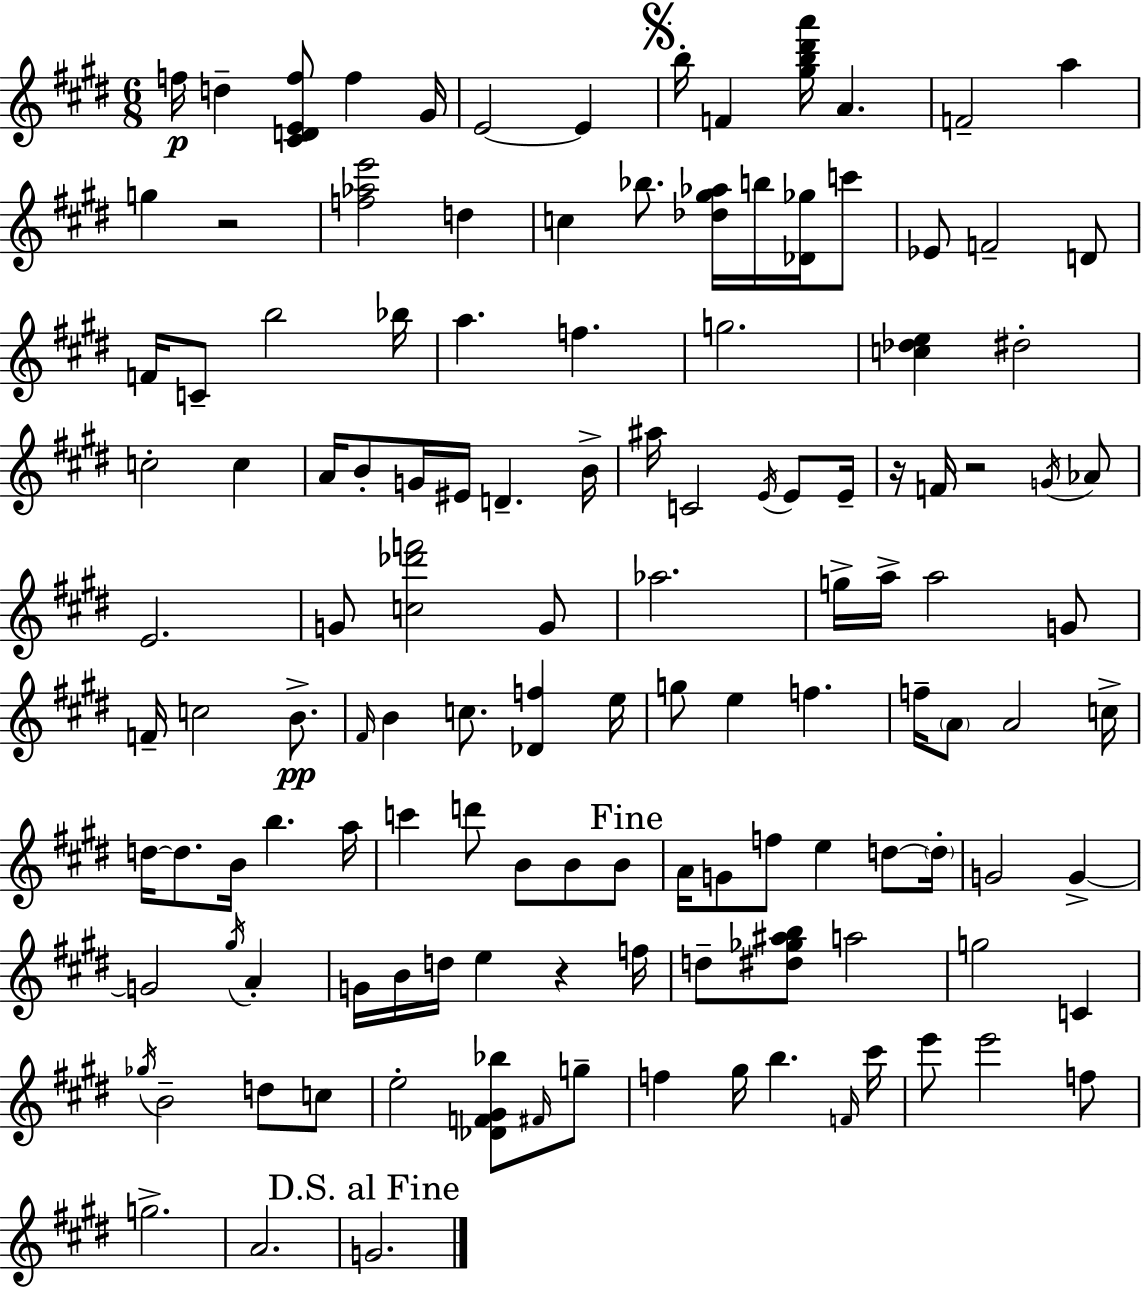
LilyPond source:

{
  \clef treble
  \numericTimeSignature
  \time 6/8
  \key e \major
  f''16\p d''4-- <cis' d' e' f''>8 f''4 gis'16 | e'2~ e'4 | \mark \markup { \musicglyph "scripts.segno" } b''16-. f'4 <gis'' b'' dis''' a'''>16 a'4. | f'2-- a''4 | \break g''4 r2 | <f'' aes'' e'''>2 d''4 | c''4 bes''8. <des'' gis'' aes''>16 b''16 <des' ges''>16 c'''8 | ees'8 f'2-- d'8 | \break f'16 c'8-- b''2 bes''16 | a''4. f''4. | g''2. | <c'' des'' e''>4 dis''2-. | \break c''2-. c''4 | a'16 b'8-. g'16 eis'16 d'4.-- b'16-> | ais''16 c'2 \acciaccatura { e'16 } e'8 e'16-- | r16 f'16 r2 \acciaccatura { g'16 } aes'8 | \break e'2. | g'8 <c'' des''' f'''>2 g'8 | aes''2. | g''16-> a''16-> a''2 g'8 | \break f'16-- c''2 b'8.->\pp | \grace { fis'16 } b'4 c''8. <des' f''>4 e''16 | g''8 e''4 f''4. | f''16-- \parenthesize a'8 a'2 c''16-> | \break d''16~ d''8. b'16 b''4. a''16 | c'''4 d'''8 b'8 b'8 b'8 | \once \override Score.RehearsalMark.break-visibility = #begin-of-line-invisible \once \override Score.RehearsalMark.self-alignment-X = #RIGHT \mark "Fine" a'16 g'8 f''8 e''4 d''8~ \parenthesize d''16-. | g'2 g'4->~ | \break g'2 \acciaccatura { gis''16 } a'4-. | g'16 b'16 d''16 e''4 r4 f''16 | d''8-- <dis'' ges'' ais'' b''>8 a''2 | g''2 c'4 | \break \acciaccatura { ges''16 } b'2-- d''8 c''8 | e''2-. <des' f' gis' bes''>8 \grace { fis'16 } g''8-- | f''4 gis''16 b''4. \grace { f'16 } cis'''16 | e'''8 e'''2 f''8 | \break g''2.-> | a'2. | g'2. | \once \override Score.RehearsalMark.break-visibility = #begin-of-line-invisible \once \override Score.RehearsalMark.self-alignment-X = #RIGHT \mark "D.S. al Fine" \bar "|."
}